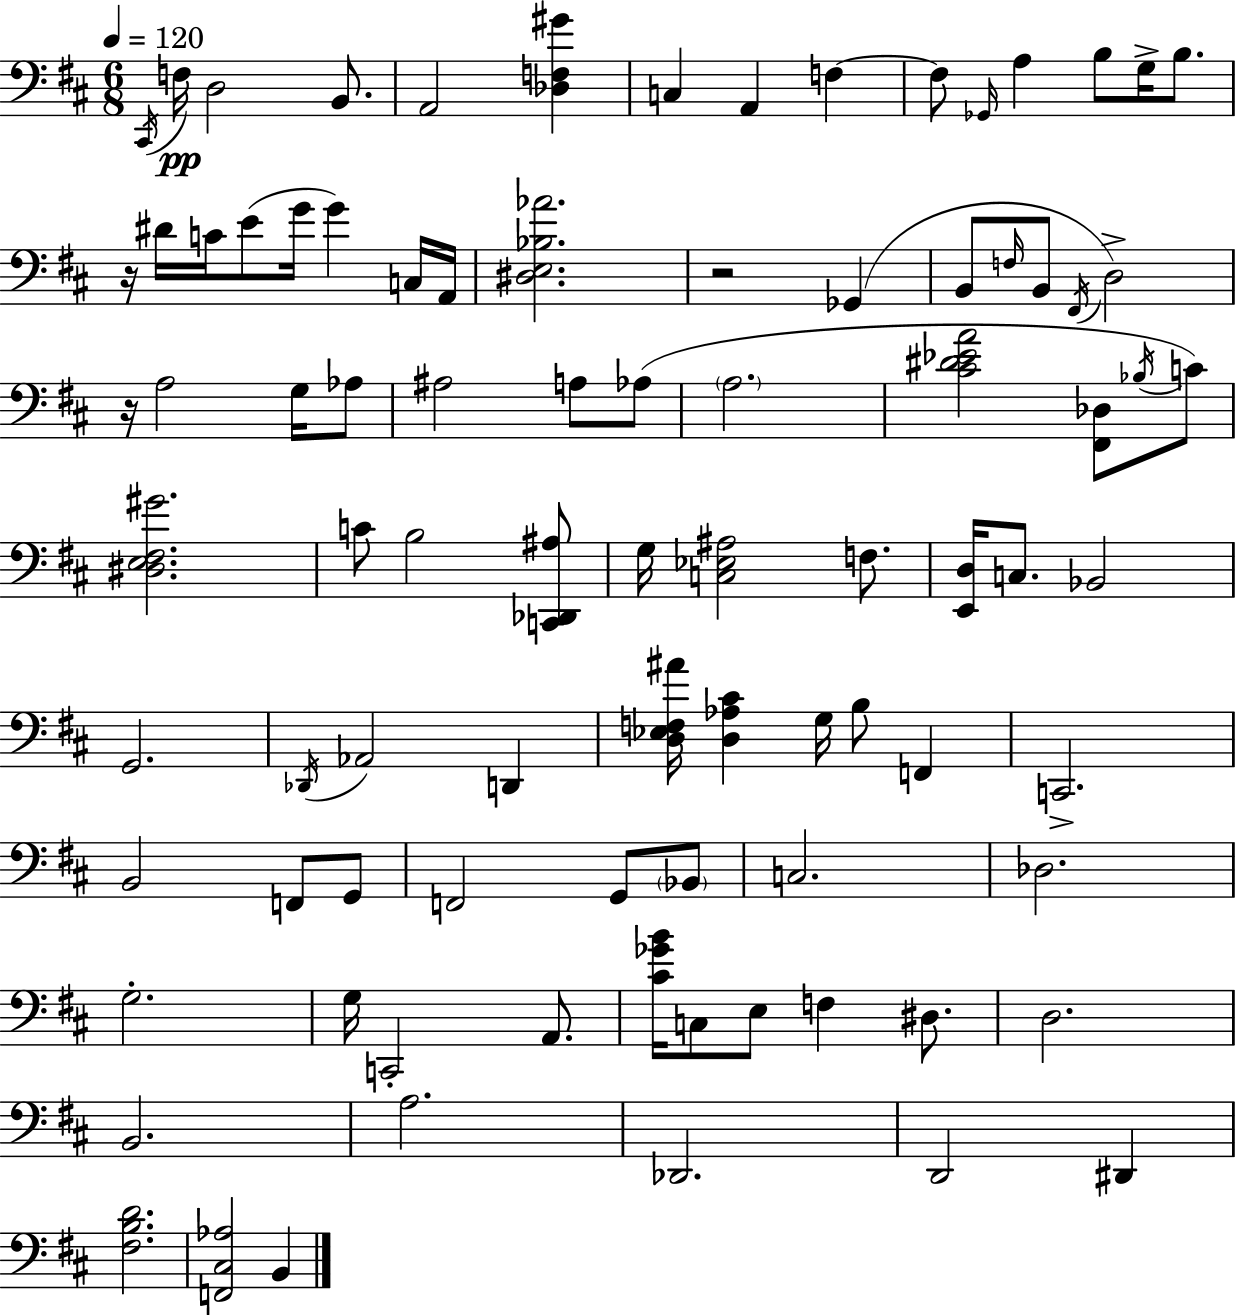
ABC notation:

X:1
T:
M:6/8
L:1/8
Q:1/4=120
K:D clef=bass
{/C,,/2} !pp!=F,/2 D,4 B,,3/2 | A,,4 [_D,=F,^G]2 | =C,2 A,,2 =F,2- | =F, {_G,,/2} A,2 B, !accent!=G,/2 B,3/2 |
z/2 ^D/2 =C/2 (E G/2 G2) =C,/2 A,,/2 | [^D,E,_B,_A]6 | z4 (_G,,2 | B,, {=F,/2} B,, {/^F,,/2} !accent!D,4) |
z/2 A,4 G,/2 _A, | ^A,4 =A, (_A, | A,6 | [C^D_EA]4 [F,,_D,] {/_B,/2} =C) |
[^D,E,F,^G]6 | =C B,4 [=C,,_D,,^A,] | G,/2 [=C,_E,^A,]4 =F,3/2 | [E,,D,]/2 =C,3/2 _B,,4 |
G,,6 | {/_D,,/2} _A,,4 =D,,2 | [D,_E,=F,^A]/2 [D,_A,C]2 G,/2 B, =F,,2 | !accent!=C,,6 |
B,,4 =F,, G,, | =F,,4 G,, _B,, | =C,6 | _D,6 |
.G,6 | G,/2 .=C,,4 A,,3/2 | [C_GB]/2 =C, E, =F,2 ^D,3/2 | D,6 |
B,,6 | A,6 | _D,,6 | D,,4 ^D,,2 |
[F,B,D]6 | [=F,,C,_A,]4 B,,2 |]